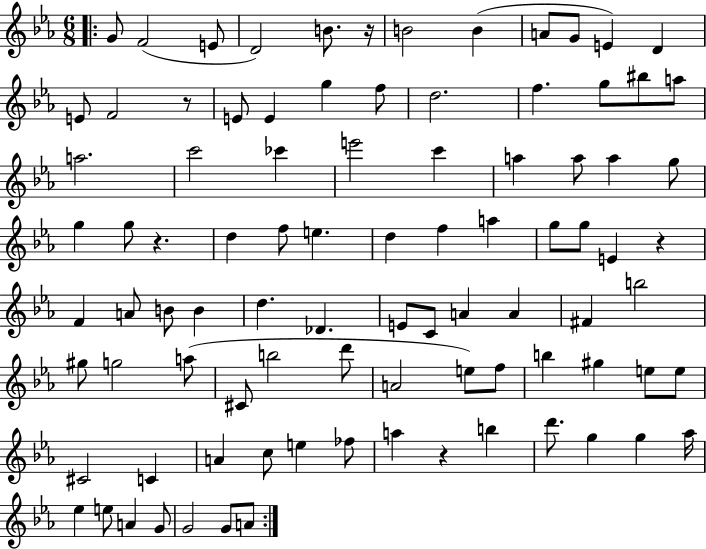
{
  \clef treble
  \numericTimeSignature
  \time 6/8
  \key ees \major
  \repeat volta 2 { \bar ".|:" g'8 f'2( e'8 | d'2) b'8. r16 | b'2 b'4( | a'8 g'8 e'4) d'4 | \break e'8 f'2 r8 | e'8 e'4 g''4 f''8 | d''2. | f''4. g''8 bis''8 a''8 | \break a''2. | c'''2 ces'''4 | e'''2 c'''4 | a''4 a''8 a''4 g''8 | \break g''4 g''8 r4. | d''4 f''8 e''4. | d''4 f''4 a''4 | g''8 g''8 e'4 r4 | \break f'4 a'8 b'8 b'4 | d''4. des'4. | e'8 c'8 a'4 a'4 | fis'4 b''2 | \break gis''8 g''2 a''8( | cis'8 b''2 d'''8 | a'2 e''8) f''8 | b''4 gis''4 e''8 e''8 | \break cis'2 c'4 | a'4 c''8 e''4 fes''8 | a''4 r4 b''4 | d'''8. g''4 g''4 aes''16 | \break ees''4 e''8 a'4 g'8 | g'2 g'8 a'8 | }
}